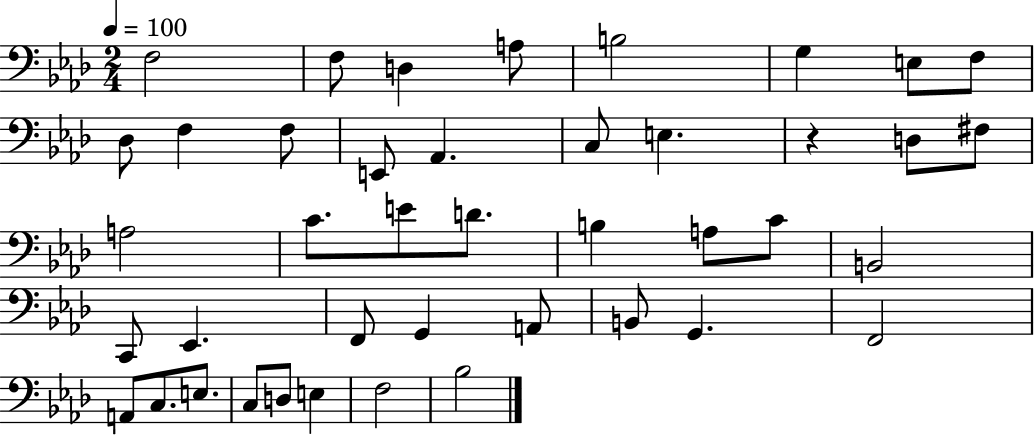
{
  \clef bass
  \numericTimeSignature
  \time 2/4
  \key aes \major
  \tempo 4 = 100
  f2 | f8 d4 a8 | b2 | g4 e8 f8 | \break des8 f4 f8 | e,8 aes,4. | c8 e4. | r4 d8 fis8 | \break a2 | c'8. e'8 d'8. | b4 a8 c'8 | b,2 | \break c,8 ees,4. | f,8 g,4 a,8 | b,8 g,4. | f,2 | \break a,8 c8. e8. | c8 d8 e4 | f2 | bes2 | \break \bar "|."
}